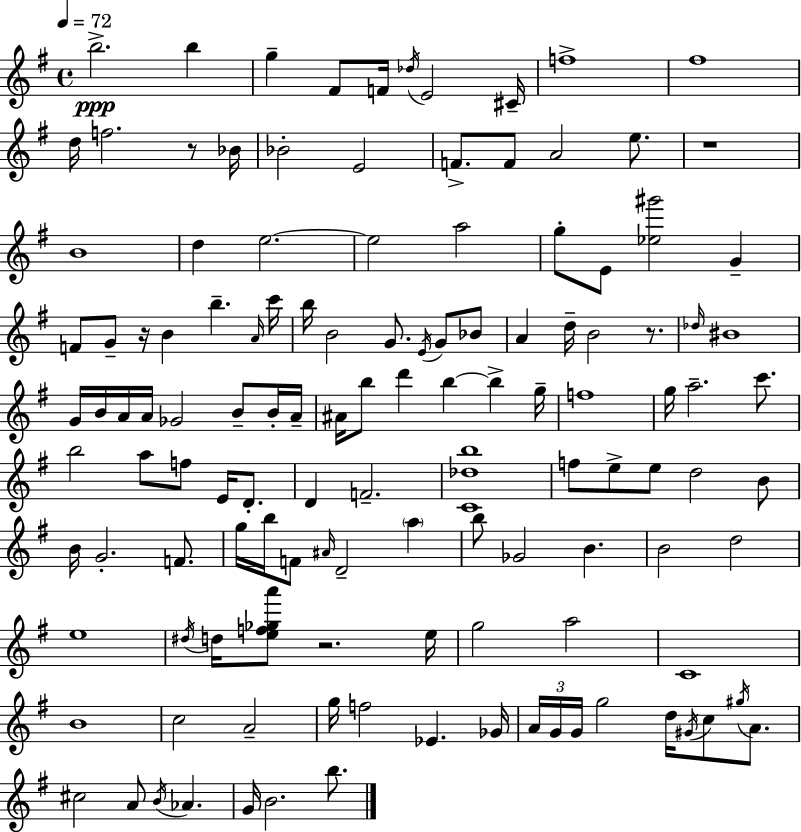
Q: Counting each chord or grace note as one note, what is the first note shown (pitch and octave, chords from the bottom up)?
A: B5